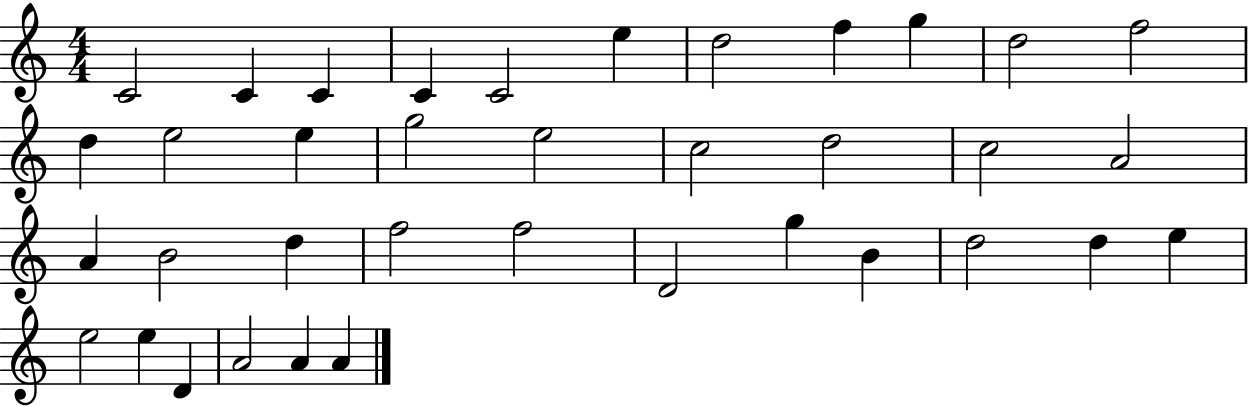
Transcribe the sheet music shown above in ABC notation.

X:1
T:
M:4/4
L:1/8
K:C
C4 C2 C2 | C2 C4 e2 | d4 f2 g2 | d4 f4 |
d2 e4 e2 | g4 e4 | c4 d4 | c4 A4 |
A2 B4 d2 | f4 f4 | D4 g2 B2 | d4 d2 e2 |
e4 e2 D2 | A4 A2 A2 |]